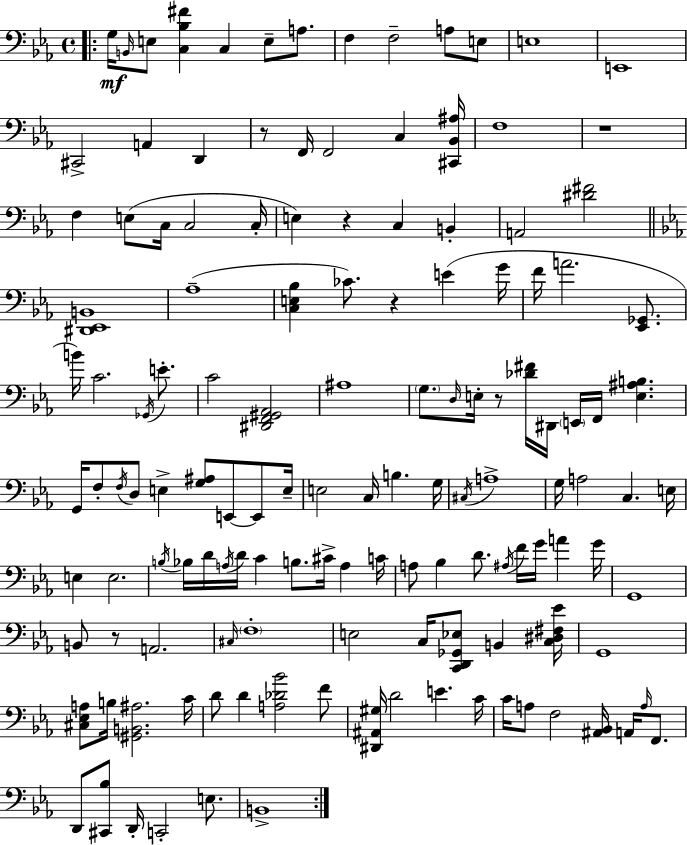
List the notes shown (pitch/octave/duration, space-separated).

G3/s {B2/s} E3/e [C3,Bb3,F#4]/q C3/q E3/e A3/e. F3/q F3/h A3/e E3/e E3/w E2/w C#2/h A2/q D2/q R/e F2/s F2/h C3/q [C#2,Bb2,A#3]/s F3/w R/w F3/q E3/e C3/s C3/h C3/s E3/q R/q C3/q B2/q A2/h [D#4,F#4]/h [D#2,Eb2,B2]/w Ab3/w [C3,E3,Bb3]/q Cb4/e. R/q E4/q G4/s F4/s A4/h. [Eb2,Gb2]/e. B4/s C4/h. {Gb2/s} E4/e. C4/h [D#2,F2,G#2,Ab2]/h A#3/w G3/e. {D3/s} E3/s R/e [Db4,F#4]/s D#2/s E2/s F2/s [E3,A#3,B3]/q. G2/s F3/e {F3/s} D3/e E3/q [G3,A#3]/e E2/e E2/e E3/s E3/h C3/s B3/q. G3/s {C#3/s} A3/w G3/s A3/h C3/q. E3/s E3/q E3/h. {B3/s} Bb3/s D4/s {A3/s} D4/s C4/q B3/e. C#4/s A3/q C4/s A3/e Bb3/q D4/e. {A#3/s} F4/s G4/s A4/q G4/s G2/w B2/e R/e A2/h. {C#3/s} F3/w E3/h C3/s [C2,D2,Gb2,Eb3]/e B2/q [C3,D#3,F#3,Eb4]/s G2/w [C#3,Eb3,A3]/e B3/s [G#2,B2,A#3]/h. C4/s D4/e D4/q [A3,Db4,Bb4]/h F4/e [D#2,A#2,G#3]/s D4/h E4/q. C4/s C4/s A3/e F3/h [A#2,Bb2]/s A2/s {A3/s} F2/e. D2/e [C#2,Bb3]/e D2/s C2/h E3/e. B2/w